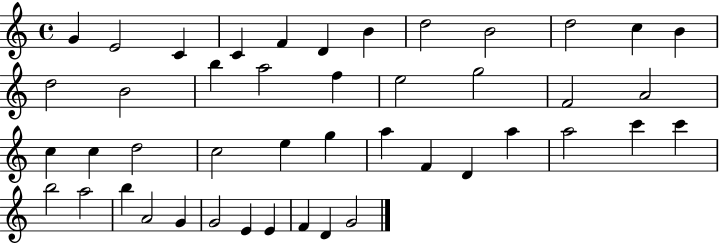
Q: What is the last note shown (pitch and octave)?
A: G4